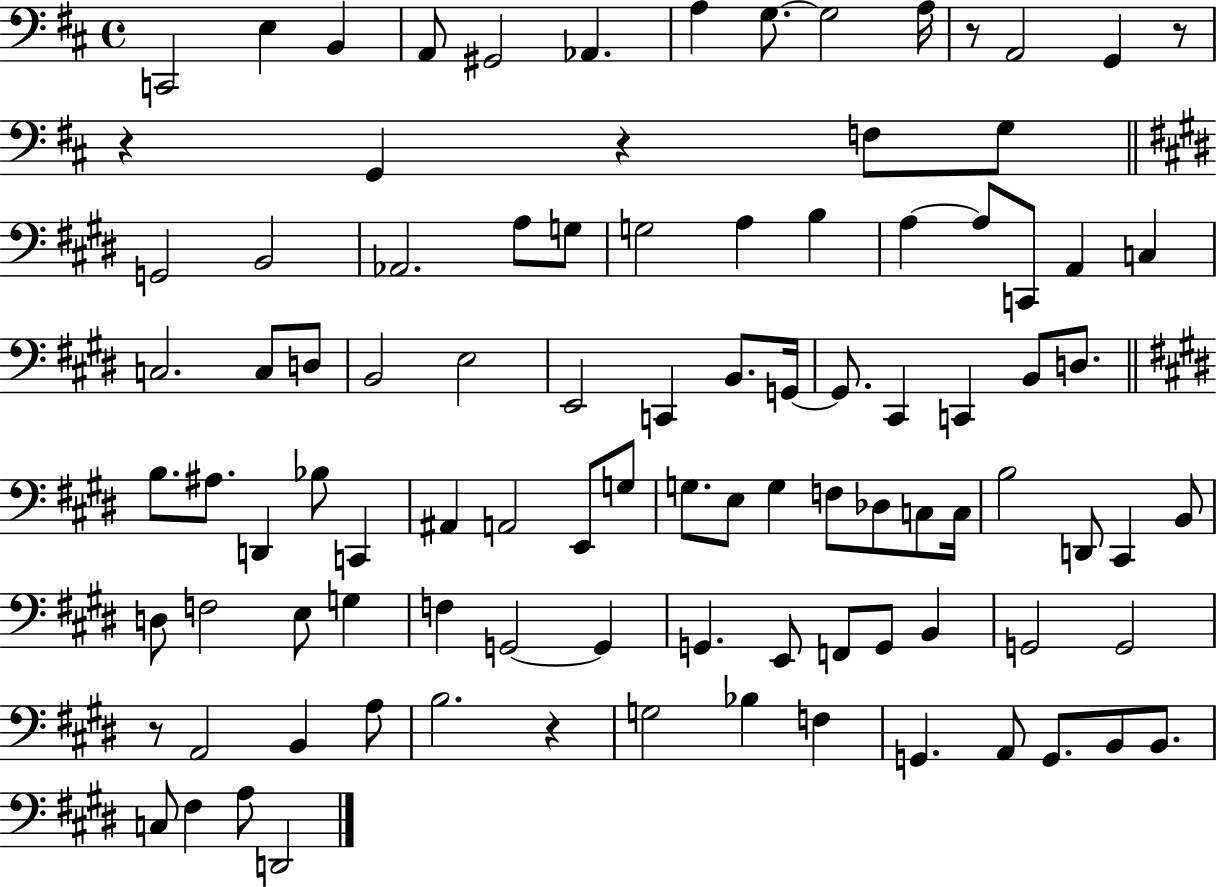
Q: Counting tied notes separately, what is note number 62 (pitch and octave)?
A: B2